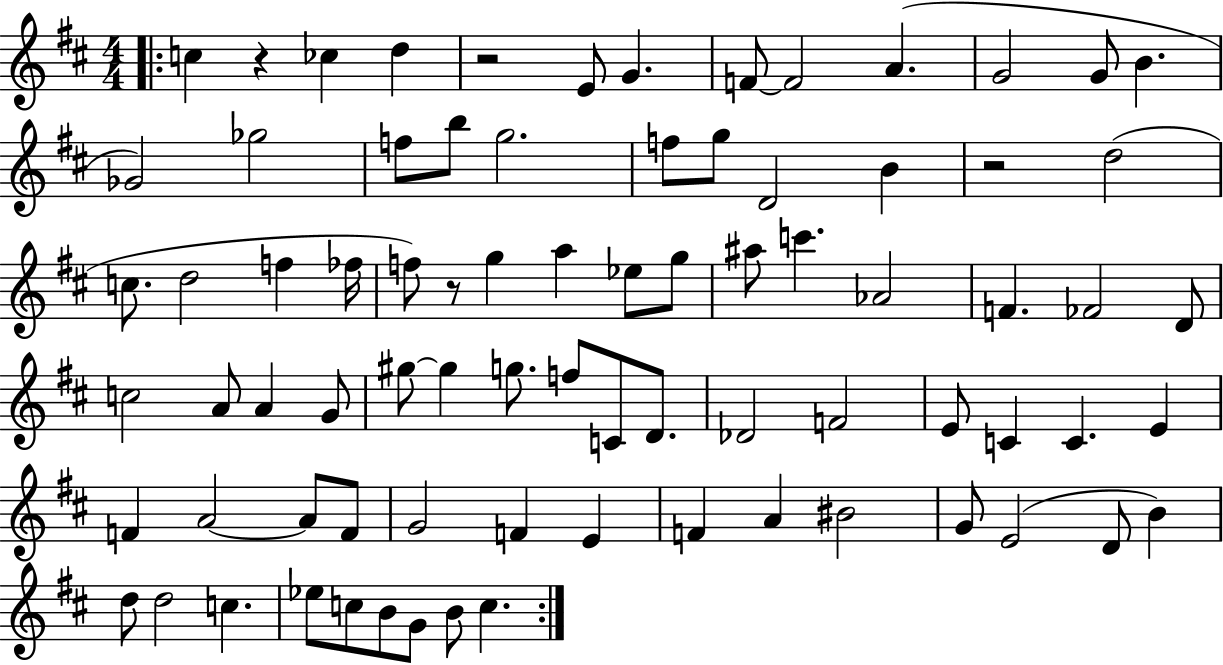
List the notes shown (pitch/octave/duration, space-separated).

C5/q R/q Cb5/q D5/q R/h E4/e G4/q. F4/e F4/h A4/q. G4/h G4/e B4/q. Gb4/h Gb5/h F5/e B5/e G5/h. F5/e G5/e D4/h B4/q R/h D5/h C5/e. D5/h F5/q Fb5/s F5/e R/e G5/q A5/q Eb5/e G5/e A#5/e C6/q. Ab4/h F4/q. Fb4/h D4/e C5/h A4/e A4/q G4/e G#5/e G#5/q G5/e. F5/e C4/e D4/e. Db4/h F4/h E4/e C4/q C4/q. E4/q F4/q A4/h A4/e F4/e G4/h F4/q E4/q F4/q A4/q B#4/h G4/e E4/h D4/e B4/q D5/e D5/h C5/q. Eb5/e C5/e B4/e G4/e B4/e C5/q.